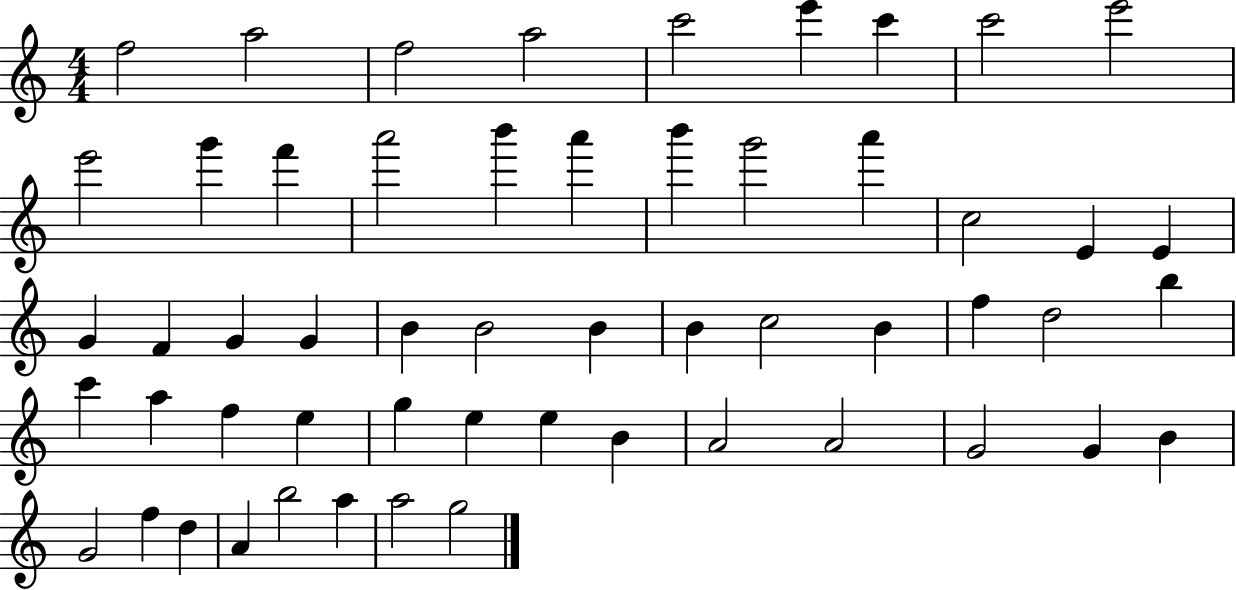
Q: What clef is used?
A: treble